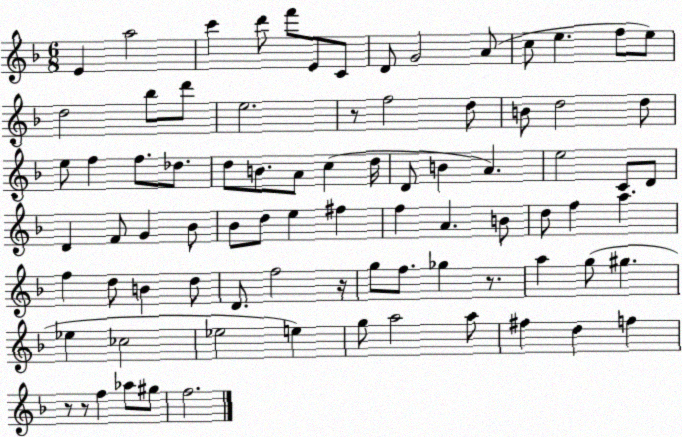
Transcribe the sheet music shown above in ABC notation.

X:1
T:
M:6/8
L:1/8
K:F
E2 a4 | c'2 d' f' E C | D G4 (A | c e3 f e) |
d4 b d' | e6 | z f4 d | =B d4 d |
e f2 f3/2 _d3/2 | d =B3/2 A (c2 d/2 | D =B2 A3) | e4 C D |
D2 F G2 B | B d e2 ^f2 | f2 A3 =B | d f2 a3 |
f2 d =B2 d | D3/2 f4 z/2 | g f3/2 _g2 z3/2 | a2 (g ^g3 |
_e2 _c4 | _e4 =e2) | g a4 a | ^f2 d2 =f2 |
z z f2 _a ^g | f6 |]